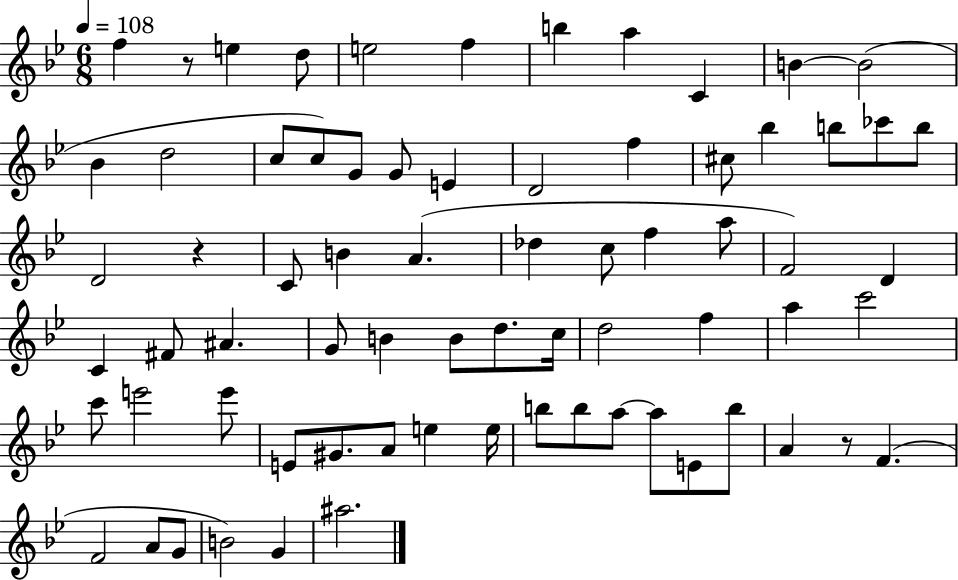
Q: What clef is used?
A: treble